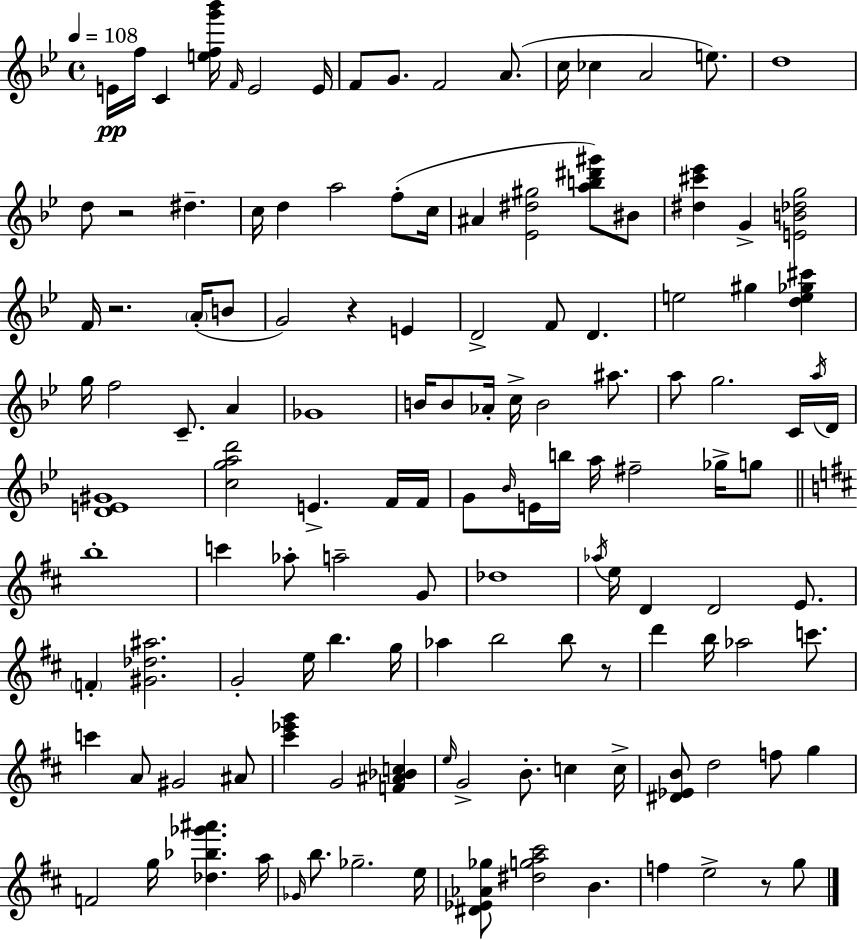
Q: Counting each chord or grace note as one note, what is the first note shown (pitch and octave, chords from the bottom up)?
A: E4